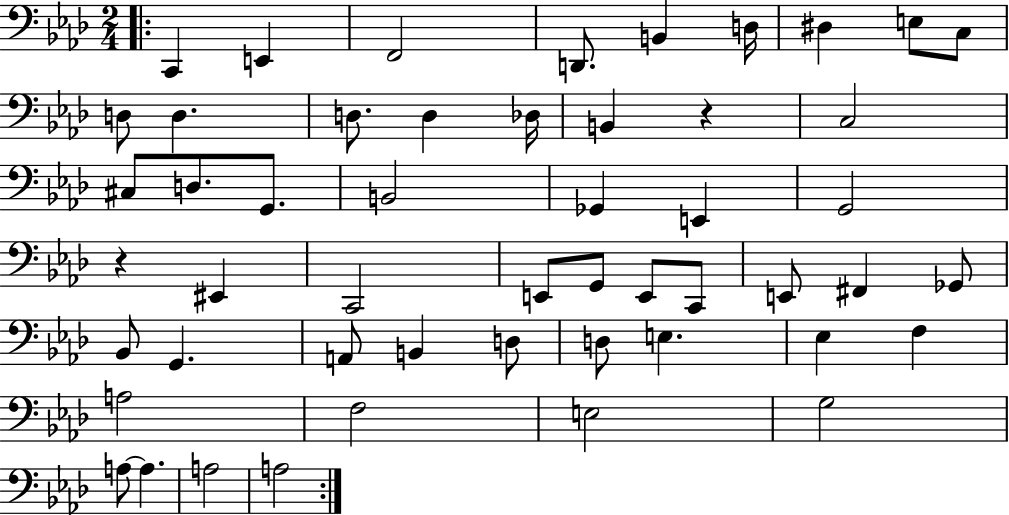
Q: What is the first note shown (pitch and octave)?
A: C2